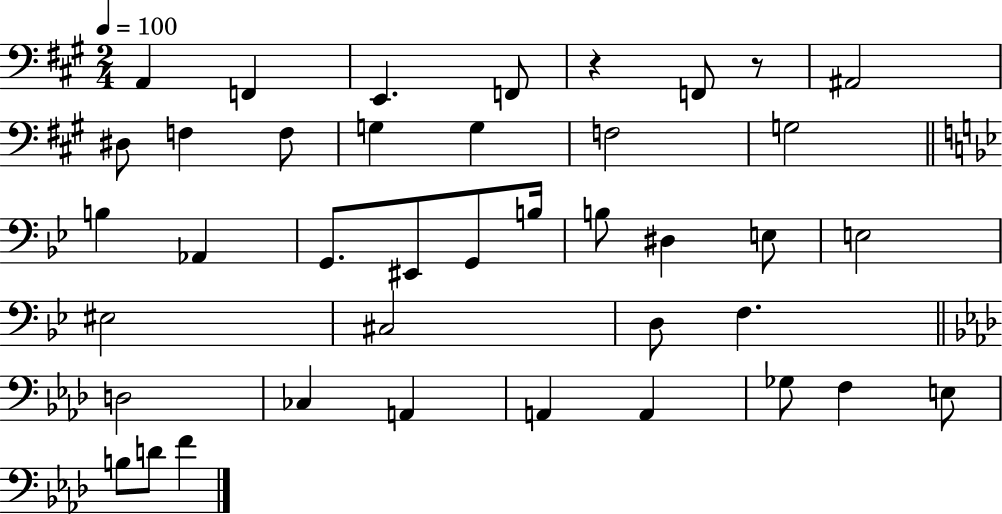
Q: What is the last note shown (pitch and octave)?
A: F4